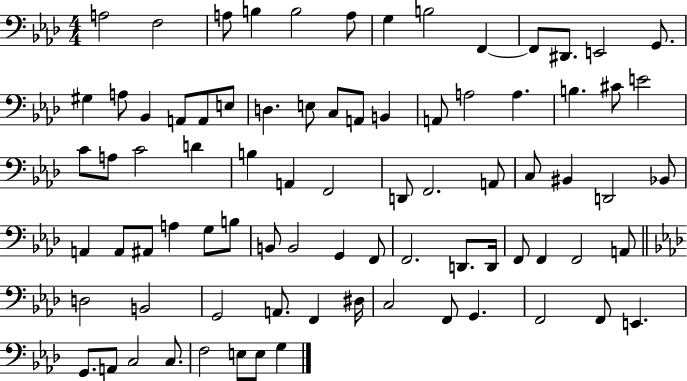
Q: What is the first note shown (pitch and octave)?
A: A3